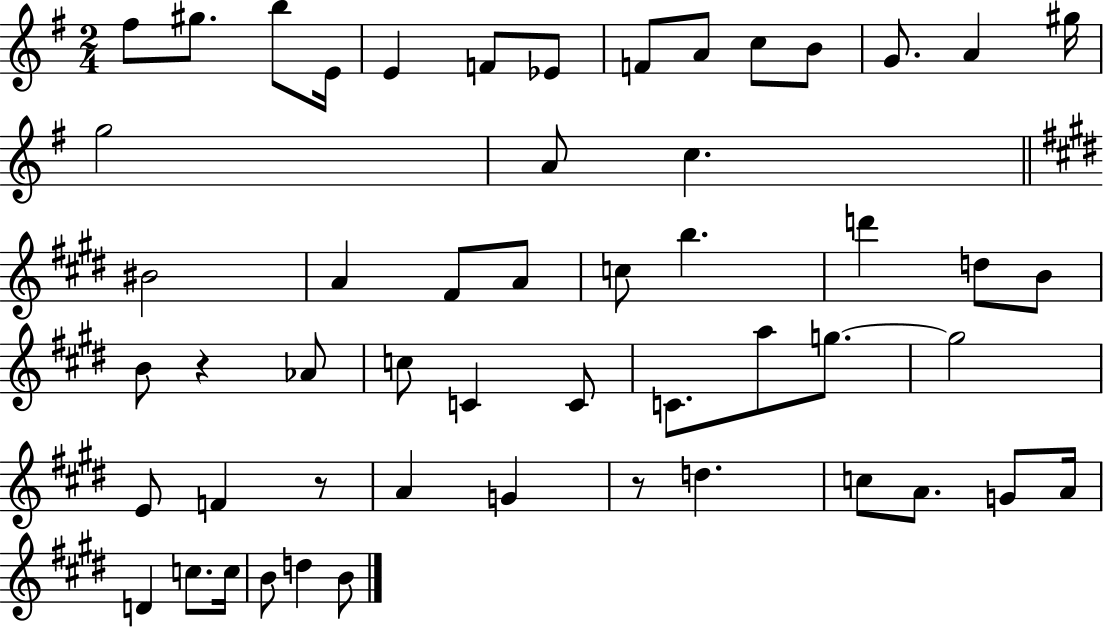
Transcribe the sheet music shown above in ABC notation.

X:1
T:
M:2/4
L:1/8
K:G
f ^g3/2 b E/2 | E2 =F _E | =F A c B | G3/2 A2 ^g/2 |
g4 | A c3 ||
K:E
^B4 | A2 F A | =c b3 | =d'2 =d B |
B z2 _A | =c =C2 =C | =C3/2 a =g3/2- | =g4 |
E =F2 z | A2 =G2 | z =d3 | =c A3/2 =G A/2 |
=D2 =c3/2 =c/2 | B =d2 B |]